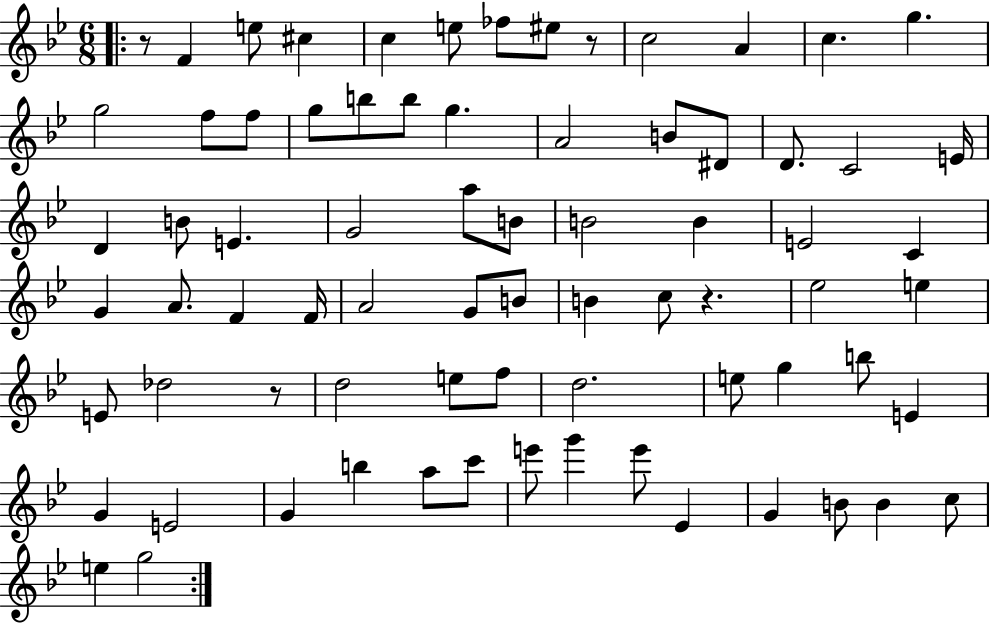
{
  \clef treble
  \numericTimeSignature
  \time 6/8
  \key bes \major
  \repeat volta 2 { \bar ".|:" r8 f'4 e''8 cis''4 | c''4 e''8 fes''8 eis''8 r8 | c''2 a'4 | c''4. g''4. | \break g''2 f''8 f''8 | g''8 b''8 b''8 g''4. | a'2 b'8 dis'8 | d'8. c'2 e'16 | \break d'4 b'8 e'4. | g'2 a''8 b'8 | b'2 b'4 | e'2 c'4 | \break g'4 a'8. f'4 f'16 | a'2 g'8 b'8 | b'4 c''8 r4. | ees''2 e''4 | \break e'8 des''2 r8 | d''2 e''8 f''8 | d''2. | e''8 g''4 b''8 e'4 | \break g'4 e'2 | g'4 b''4 a''8 c'''8 | e'''8 g'''4 e'''8 ees'4 | g'4 b'8 b'4 c''8 | \break e''4 g''2 | }
}